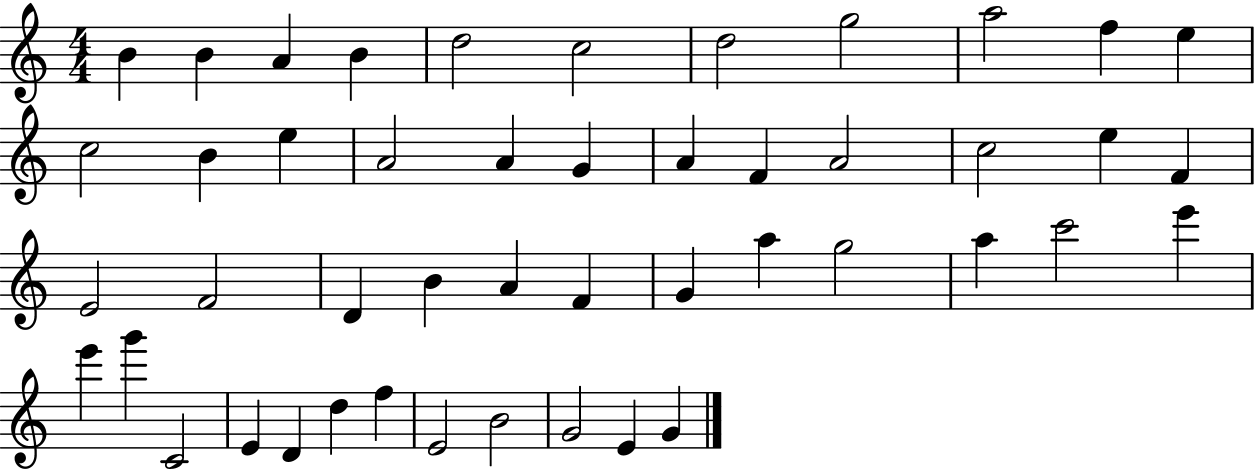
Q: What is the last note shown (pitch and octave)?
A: G4